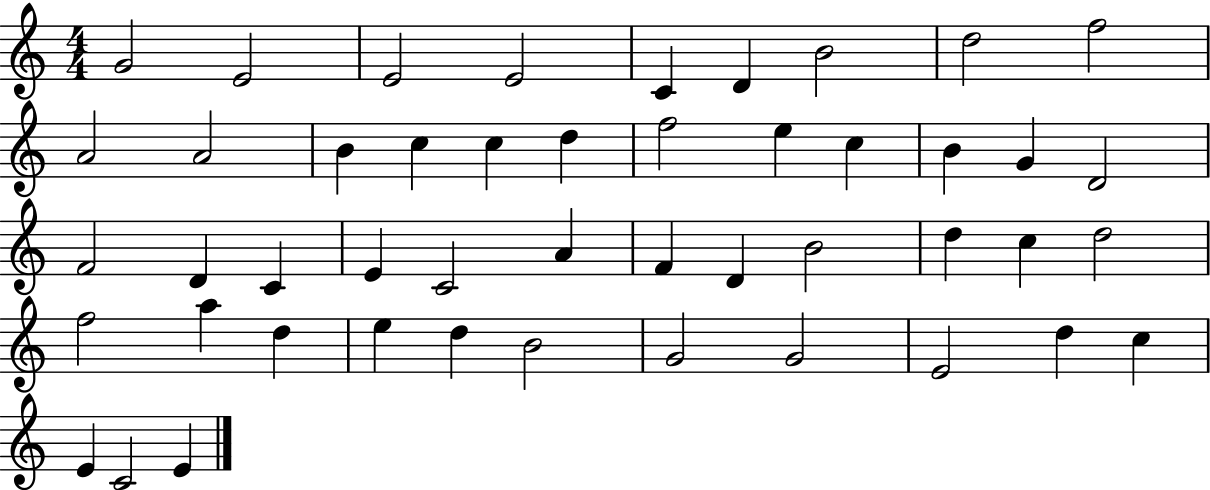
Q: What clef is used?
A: treble